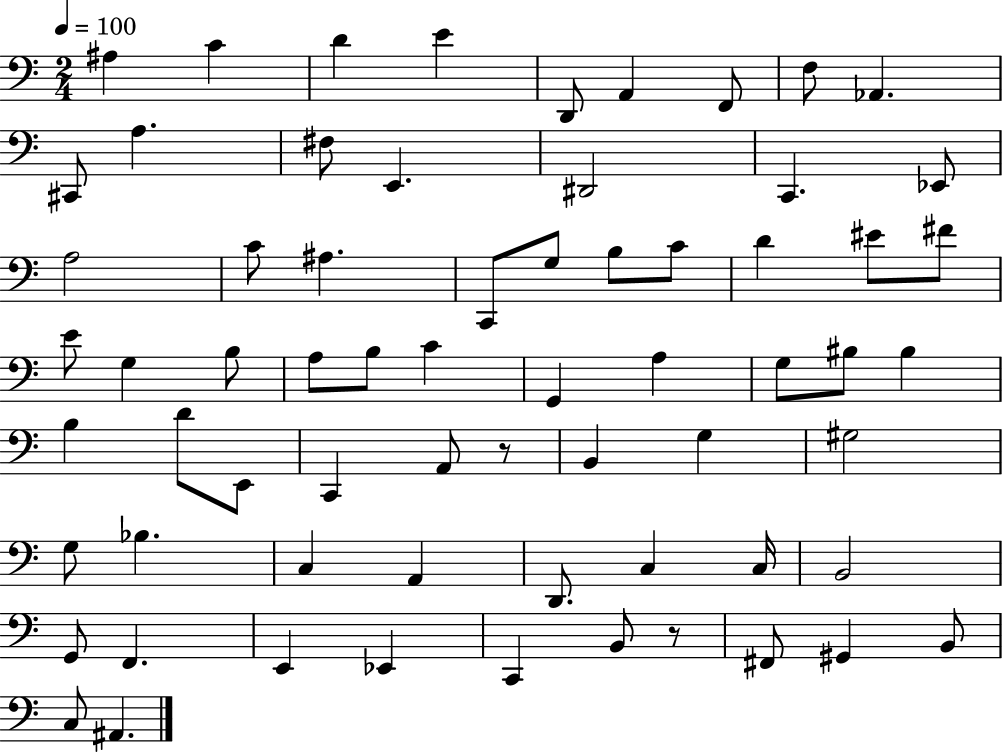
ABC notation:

X:1
T:
M:2/4
L:1/8
Q:1/4=100
K:C clef=bass
^A,2 C2 | D2 E2 | D,, A,,2 F,, | F, _A,,3 |
^C,, A,3 | ^F, E,,3 | ^D,,4 | C,,3 _E,, |
A,4 | C ^A,3 | C,, G, B, C | D2 ^E ^F |
E G,2 B, | A, B, C2 | G,,2 A,2 | G, ^B, ^B,2 |
B,2 D E,, | C,,2 A,, z | B,,2 G,2 | ^G,4 |
G, _B,3 | C,2 A,,2 | D,,3/2 C,2 C,/2 | B,,4 |
G,, F,,3 | E,,2 _E,,2 | C,,2 B,, z | ^F,, ^G,,2 B,, |
C, ^A,,3 |]